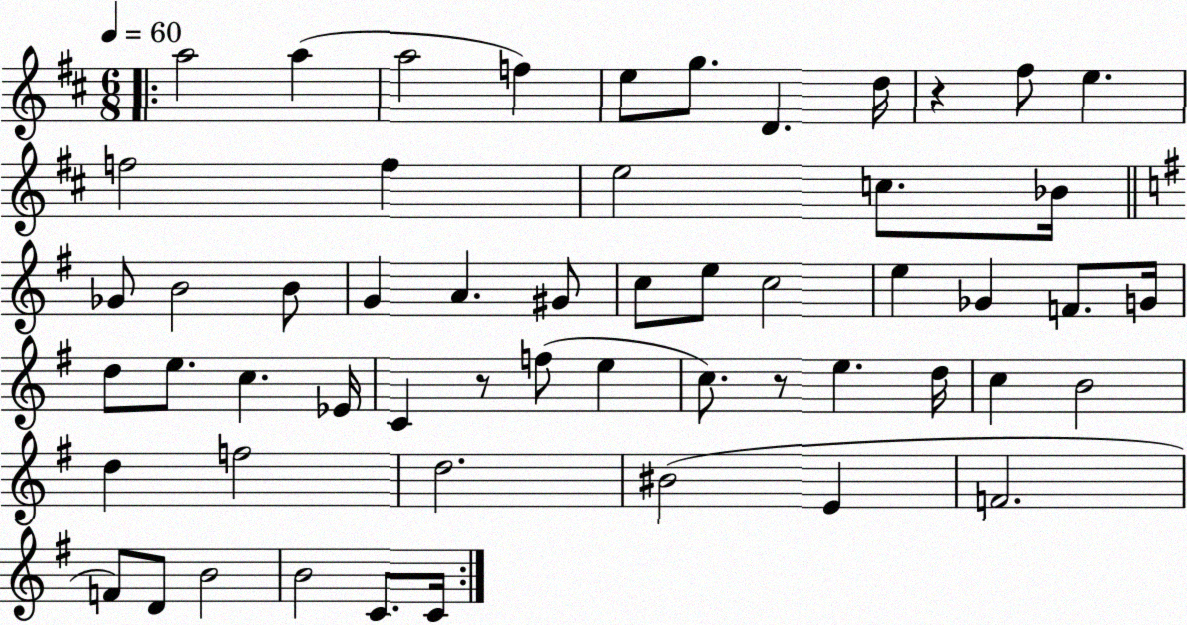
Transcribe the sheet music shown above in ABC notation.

X:1
T:
M:6/8
L:1/8
Q:1/4=60
K:D
|: a4 (a2 | a4 =f2) | e g3/2 D3 d/2 | z2 f e3 |
=f4 =f2 | e4 =c3/2 _B/2 ||
K:G
_G B4 B | G2 A3 ^G | c e c4 | e2 _G2 =F3/2 =G/2 |
d e3/2 c3 _E/2 | C2 z (=f e2 | c3/2) z e3 d/2 | c2 B4 |
d2 =f4 | d6 | (^B4 E2 | =F6 |
=F) D B4 | B4 C3/2 C/2 :|